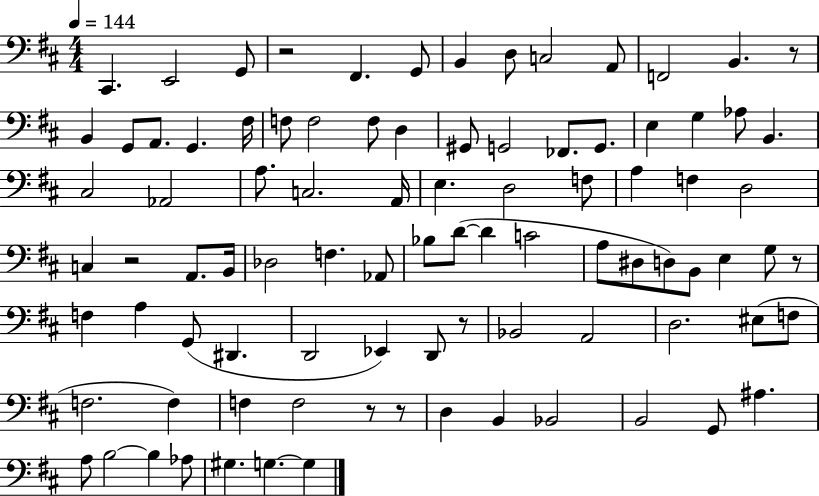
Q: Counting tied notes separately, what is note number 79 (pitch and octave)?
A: B3